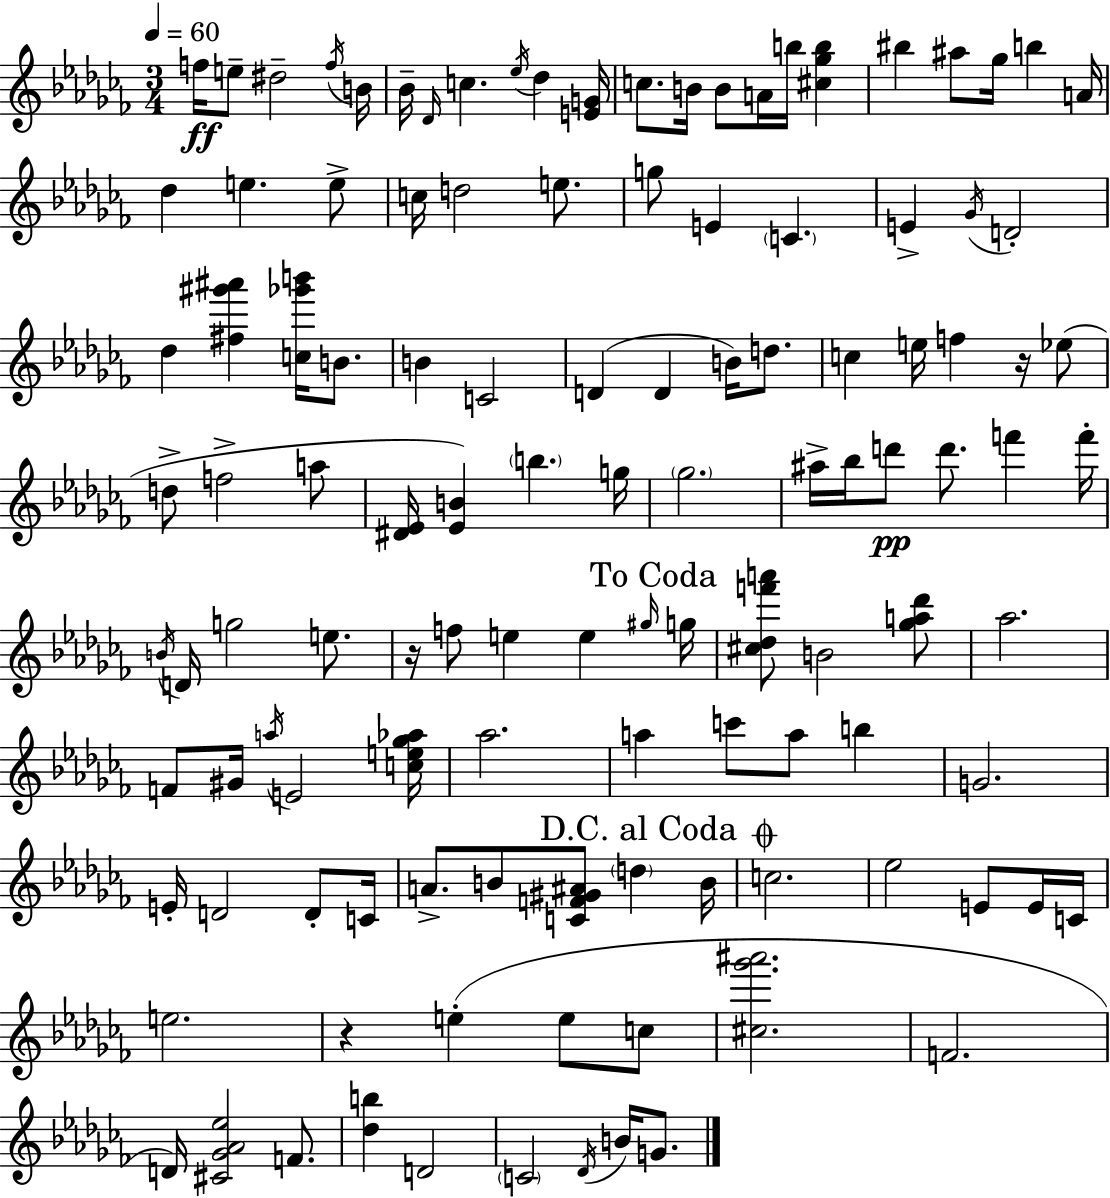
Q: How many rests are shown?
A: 3